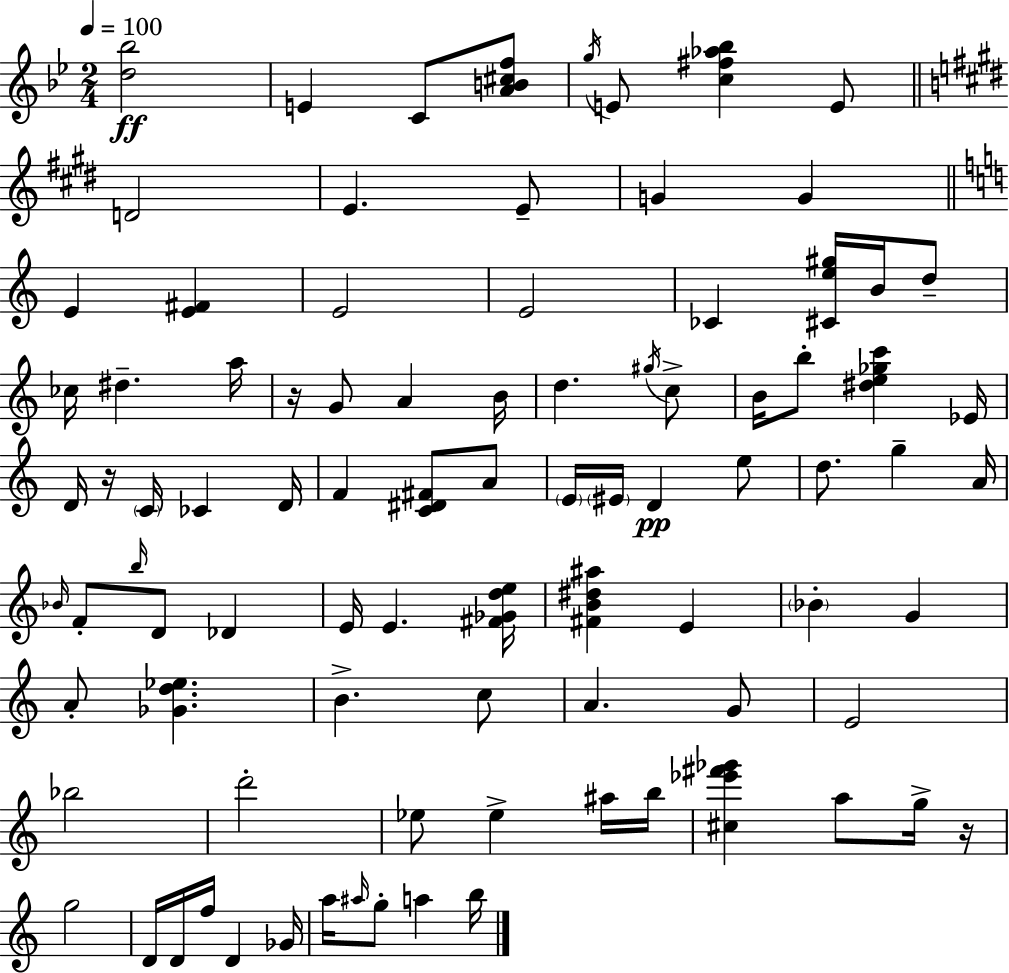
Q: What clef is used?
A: treble